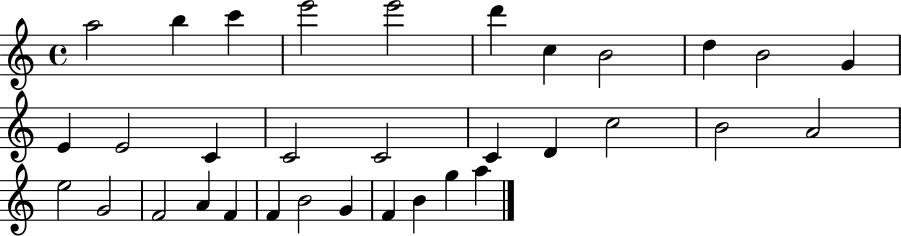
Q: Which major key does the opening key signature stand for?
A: C major